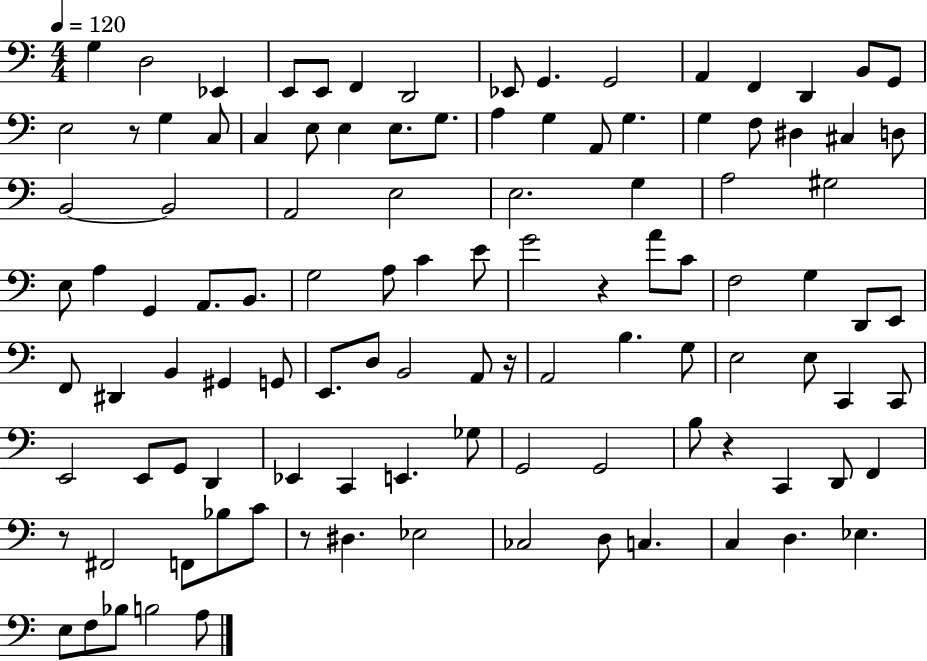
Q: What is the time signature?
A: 4/4